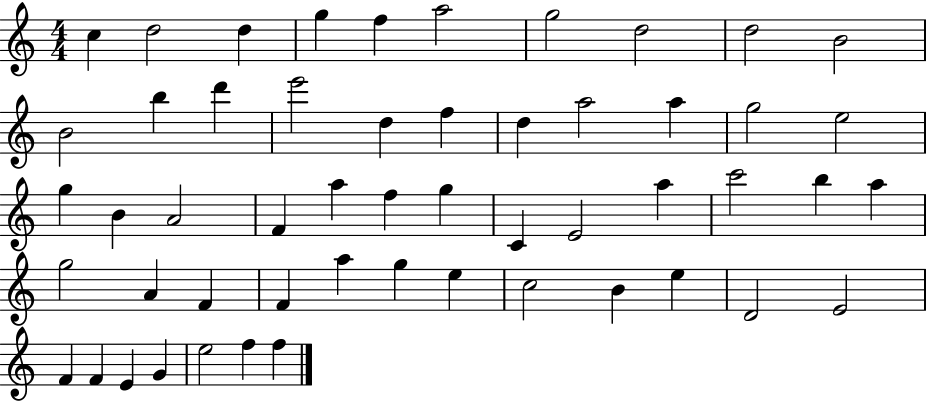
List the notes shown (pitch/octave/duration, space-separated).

C5/q D5/h D5/q G5/q F5/q A5/h G5/h D5/h D5/h B4/h B4/h B5/q D6/q E6/h D5/q F5/q D5/q A5/h A5/q G5/h E5/h G5/q B4/q A4/h F4/q A5/q F5/q G5/q C4/q E4/h A5/q C6/h B5/q A5/q G5/h A4/q F4/q F4/q A5/q G5/q E5/q C5/h B4/q E5/q D4/h E4/h F4/q F4/q E4/q G4/q E5/h F5/q F5/q